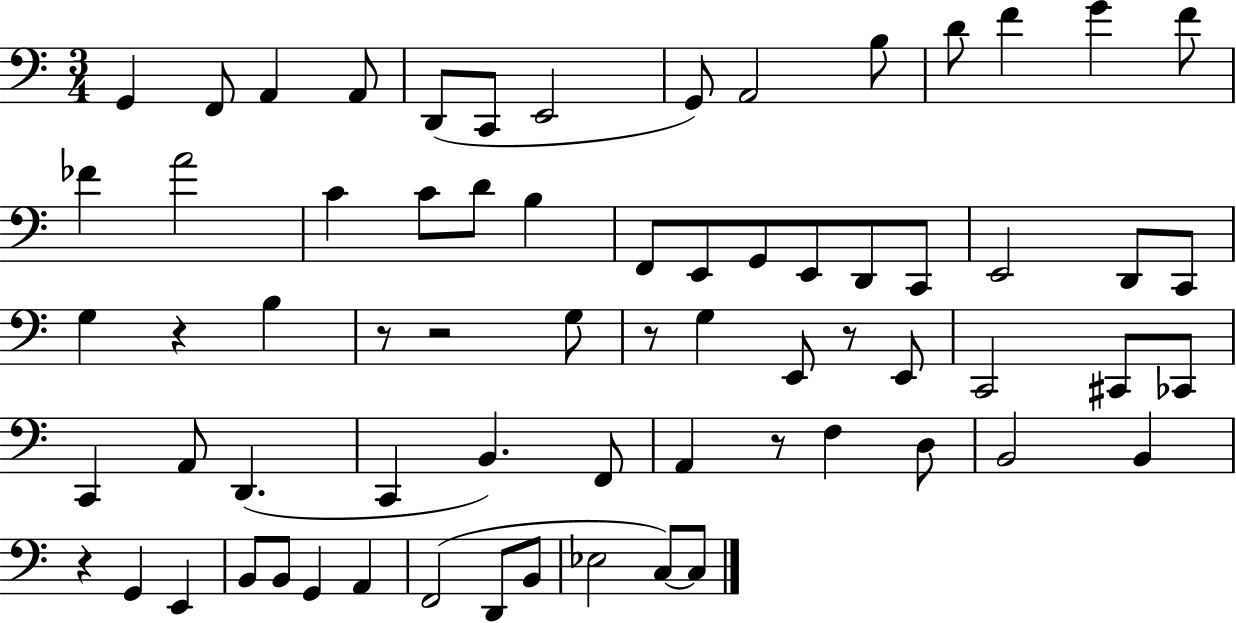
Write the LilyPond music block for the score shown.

{
  \clef bass
  \numericTimeSignature
  \time 3/4
  \key c \major
  g,4 f,8 a,4 a,8 | d,8( c,8 e,2 | g,8) a,2 b8 | d'8 f'4 g'4 f'8 | \break fes'4 a'2 | c'4 c'8 d'8 b4 | f,8 e,8 g,8 e,8 d,8 c,8 | e,2 d,8 c,8 | \break g4 r4 b4 | r8 r2 g8 | r8 g4 e,8 r8 e,8 | c,2 cis,8 ces,8 | \break c,4 a,8 d,4.( | c,4 b,4.) f,8 | a,4 r8 f4 d8 | b,2 b,4 | \break r4 g,4 e,4 | b,8 b,8 g,4 a,4 | f,2( d,8 b,8 | ees2 c8~) c8 | \break \bar "|."
}